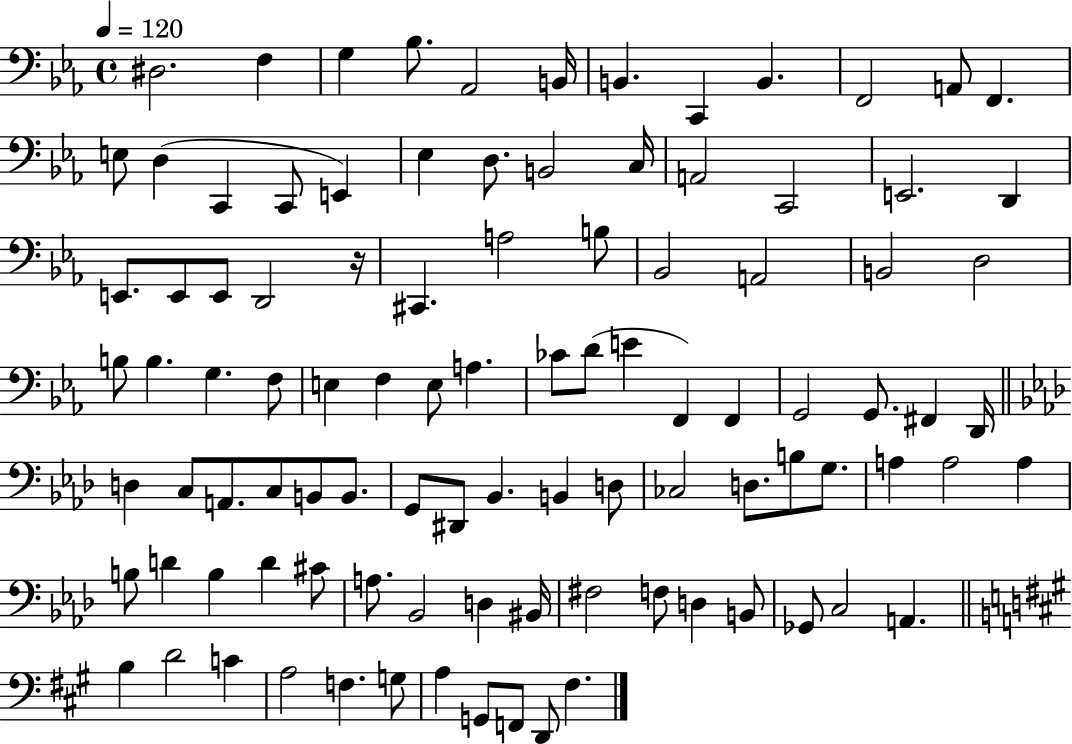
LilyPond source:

{
  \clef bass
  \time 4/4
  \defaultTimeSignature
  \key ees \major
  \tempo 4 = 120
  dis2. f4 | g4 bes8. aes,2 b,16 | b,4. c,4 b,4. | f,2 a,8 f,4. | \break e8 d4( c,4 c,8 e,4) | ees4 d8. b,2 c16 | a,2 c,2 | e,2. d,4 | \break e,8. e,8 e,8 d,2 r16 | cis,4. a2 b8 | bes,2 a,2 | b,2 d2 | \break b8 b4. g4. f8 | e4 f4 e8 a4. | ces'8 d'8( e'4 f,4) f,4 | g,2 g,8. fis,4 d,16 | \break \bar "||" \break \key aes \major d4 c8 a,8. c8 b,8 b,8. | g,8 dis,8 bes,4. b,4 d8 | ces2 d8. b8 g8. | a4 a2 a4 | \break b8 d'4 b4 d'4 cis'8 | a8. bes,2 d4 bis,16 | fis2 f8 d4 b,8 | ges,8 c2 a,4. | \break \bar "||" \break \key a \major b4 d'2 c'4 | a2 f4. g8 | a4 g,8 f,8 d,8 fis4. | \bar "|."
}